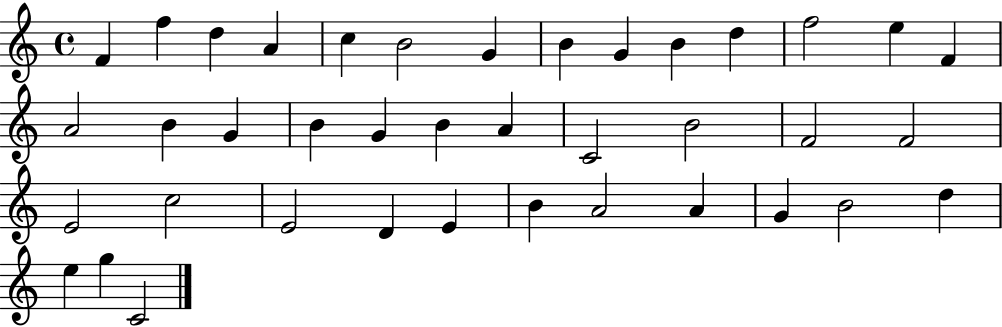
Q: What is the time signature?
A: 4/4